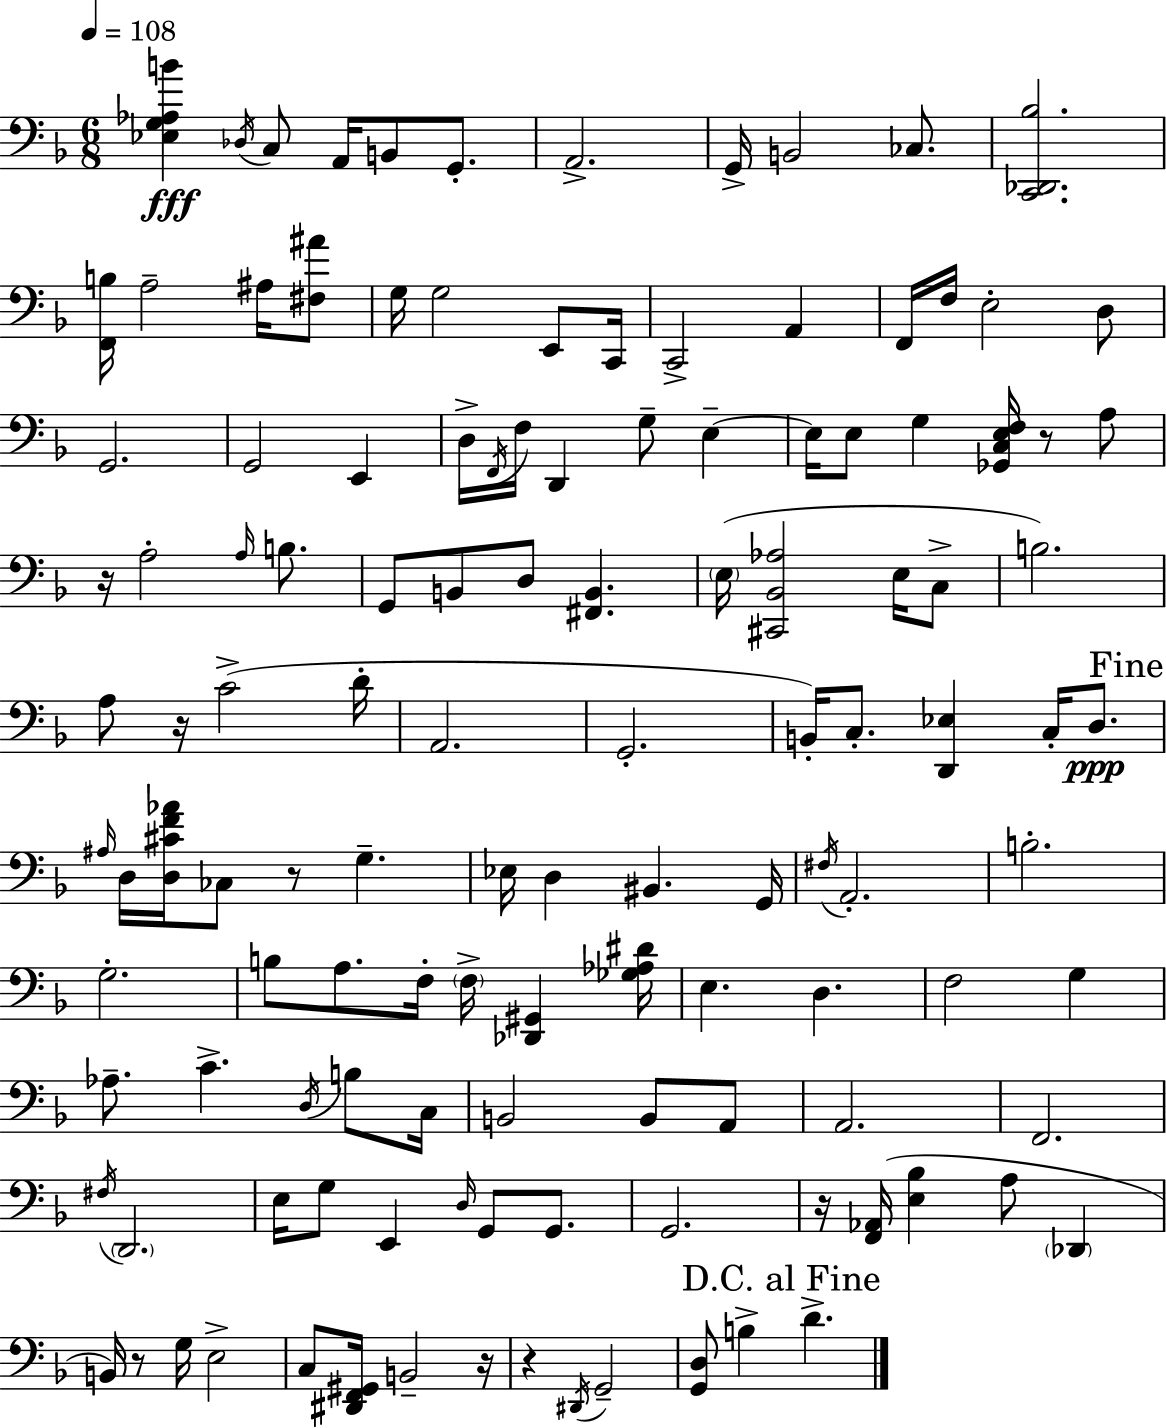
[Eb3,G3,Ab3,B4]/q {Db3/s} C3/e A2/s B2/e G2/e. A2/h. G2/s B2/h Cb3/e. [C2,Db2,Bb3]/h. [F2,B3]/s A3/h A#3/s [F#3,A#4]/e G3/s G3/h E2/e C2/s C2/h A2/q F2/s F3/s E3/h D3/e G2/h. G2/h E2/q D3/s {F2/s} F3/s D2/q G3/e E3/q E3/s E3/e G3/q [Gb2,C3,E3,F3]/s R/e A3/e R/s A3/h {A3/s} B3/e. G2/e B2/e D3/e [F#2,B2]/q. E3/s [C#2,Bb2,Ab3]/h E3/s C3/e B3/h. A3/e R/s C4/h D4/s A2/h. G2/h. B2/s C3/e. [D2,Eb3]/q C3/s D3/e. {A#3/s} D3/s [D3,C#4,F4,Ab4]/s Cb3/e R/e G3/q. Eb3/s D3/q B#2/q. G2/s {F#3/s} A2/h. B3/h. G3/h. B3/e A3/e. F3/s F3/s [Db2,G#2]/q [Gb3,Ab3,D#4]/s E3/q. D3/q. F3/h G3/q Ab3/e. C4/q. {D3/s} B3/e C3/s B2/h B2/e A2/e A2/h. F2/h. {F#3/s} D2/h. E3/s G3/e E2/q {D3/s} G2/e G2/e. G2/h. R/s [F2,Ab2]/s [E3,Bb3]/q A3/e Db2/q B2/s R/e G3/s E3/h C3/e [D#2,F2,G#2]/s B2/h R/s R/q {D#2/s} G2/h [G2,D3]/e B3/q D4/q.